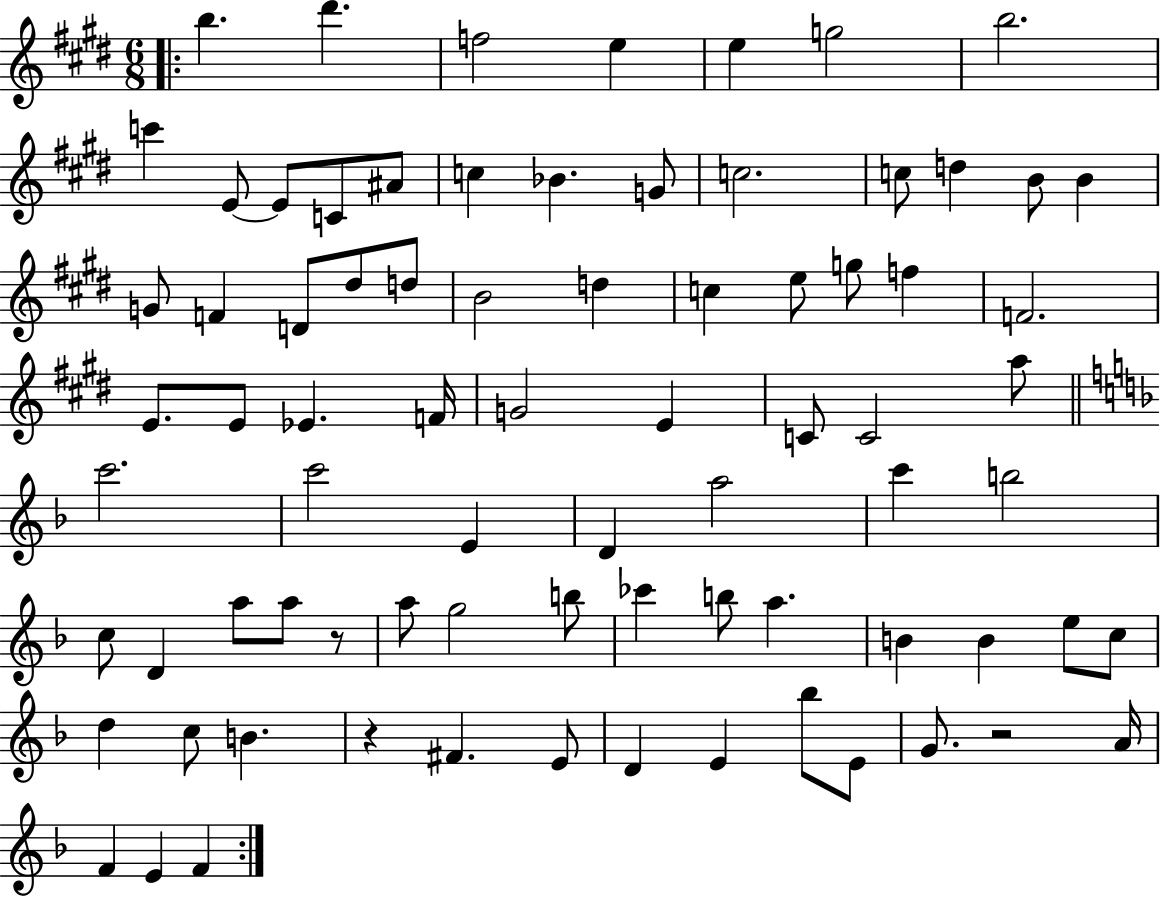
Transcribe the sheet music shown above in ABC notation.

X:1
T:
M:6/8
L:1/8
K:E
|: b3 d'3 | =f4 e2 | e2 =g4 | b6 |
=c'2 E- E =C ^A | =c2 _B3 =G | =c6 | =c =d2 B B2 |
=G =F2 =D ^d =d | B4 =d2 | =c2 e =g =f2 | =F6 |
E3/2 E _E3 =F/2 | =G4 E2 | =C =C4 a ||
K:F
c'6 | c'4 E2 | D2 a4 | c'2 =b4 |
c D2 a a z | a g4 =b | _c'2 =b a3 | =B2 =B2 e c |
d2 c =B3 | z2 ^F3 E | D2 E2 b E | G3/2 z4 A/2 |
F2 E2 F2 :|